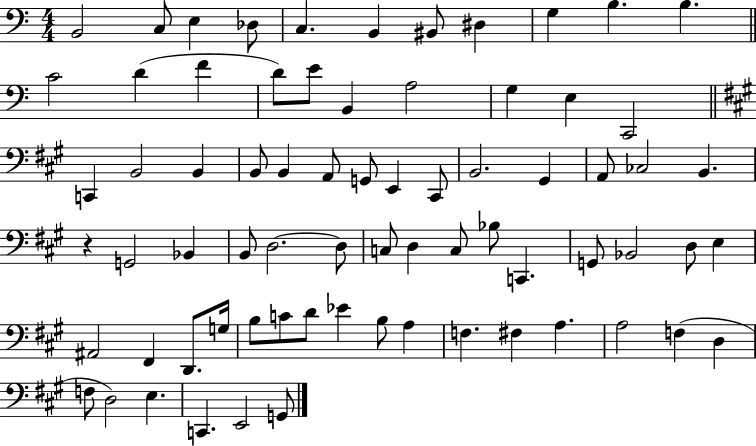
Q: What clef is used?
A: bass